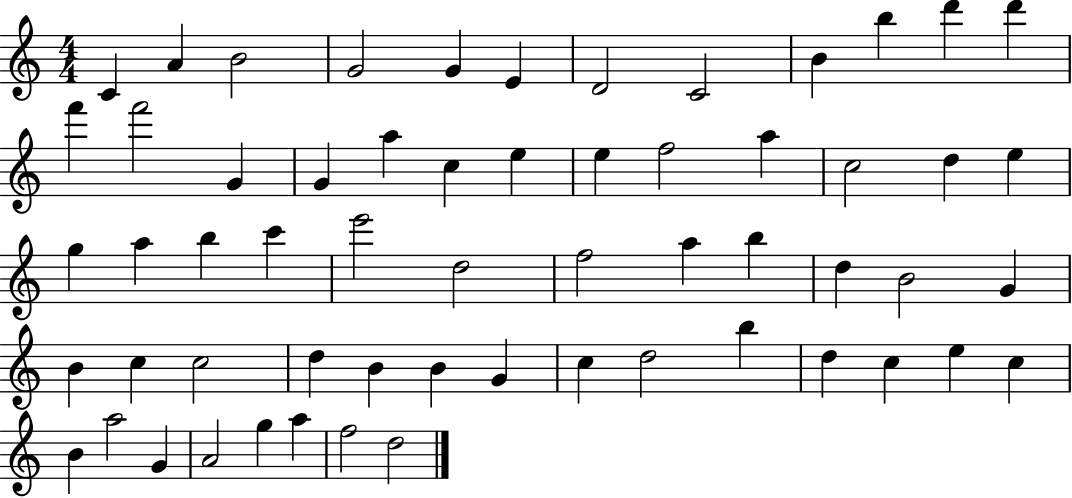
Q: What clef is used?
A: treble